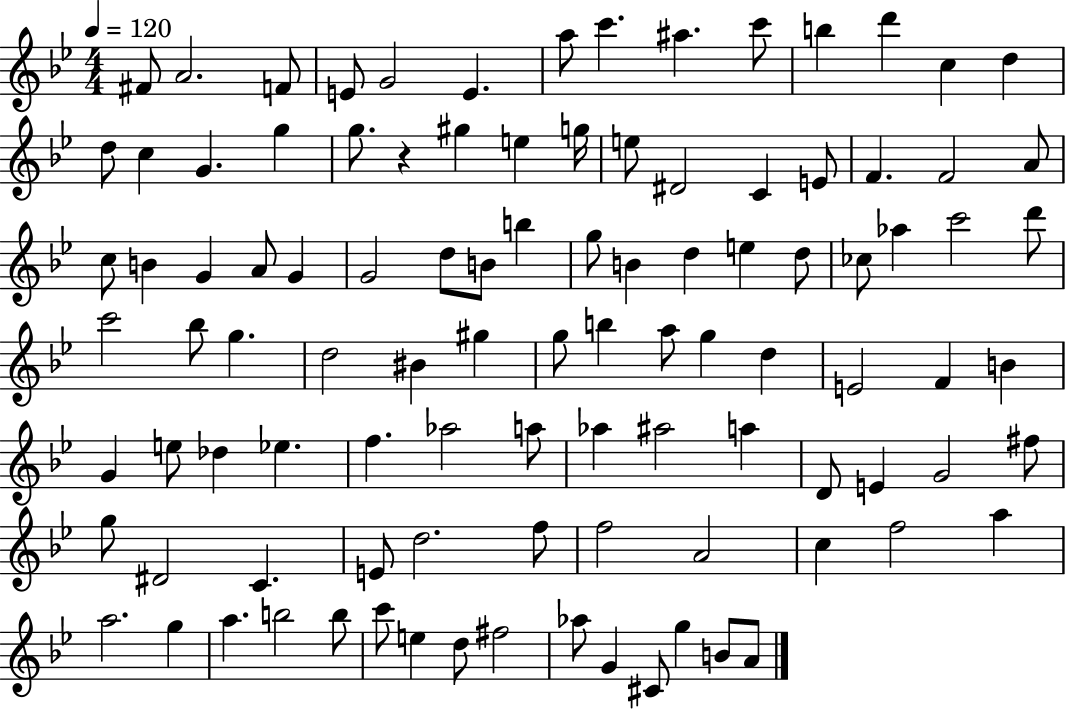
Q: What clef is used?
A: treble